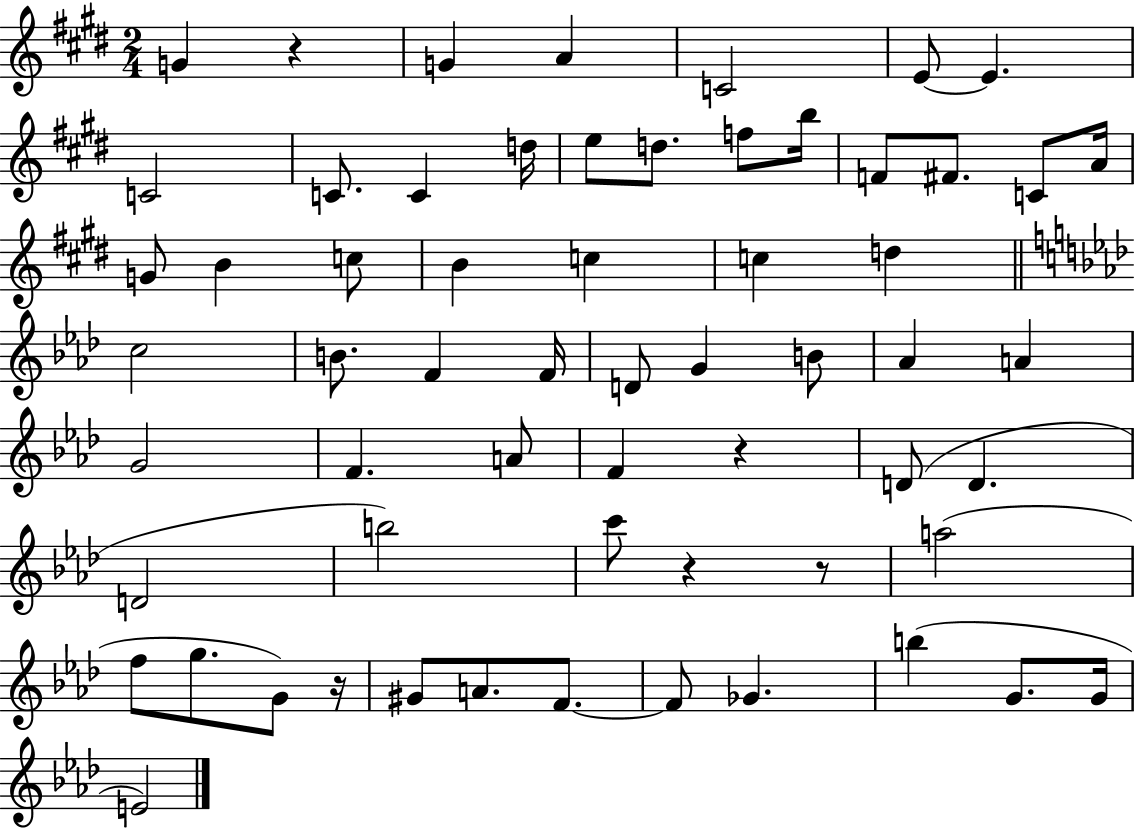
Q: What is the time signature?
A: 2/4